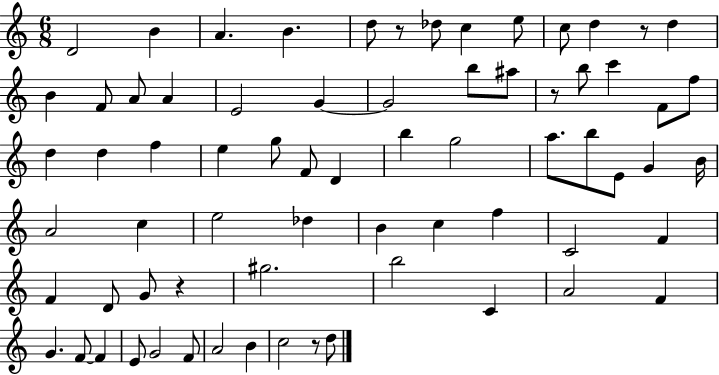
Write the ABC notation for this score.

X:1
T:
M:6/8
L:1/8
K:C
D4 B2 | A3 B3 | d z _d c2 e | c d2 z d2 |
B2 F A A2 | E4 G2- | G4 b ^a | z b c'2 F f |
d2 d2 f2 | e2 g F D2 | b2 g4 | a3/2 b E G2 B/2 |
A4 c2 | e4 _d2 | B2 c2 f2 | C4 F2 |
F2 D G z2 | ^g6 | b4 C2 | A4 F2 |
G3 F- F2 | E G4 F | A4 B2 | c4 z d |]